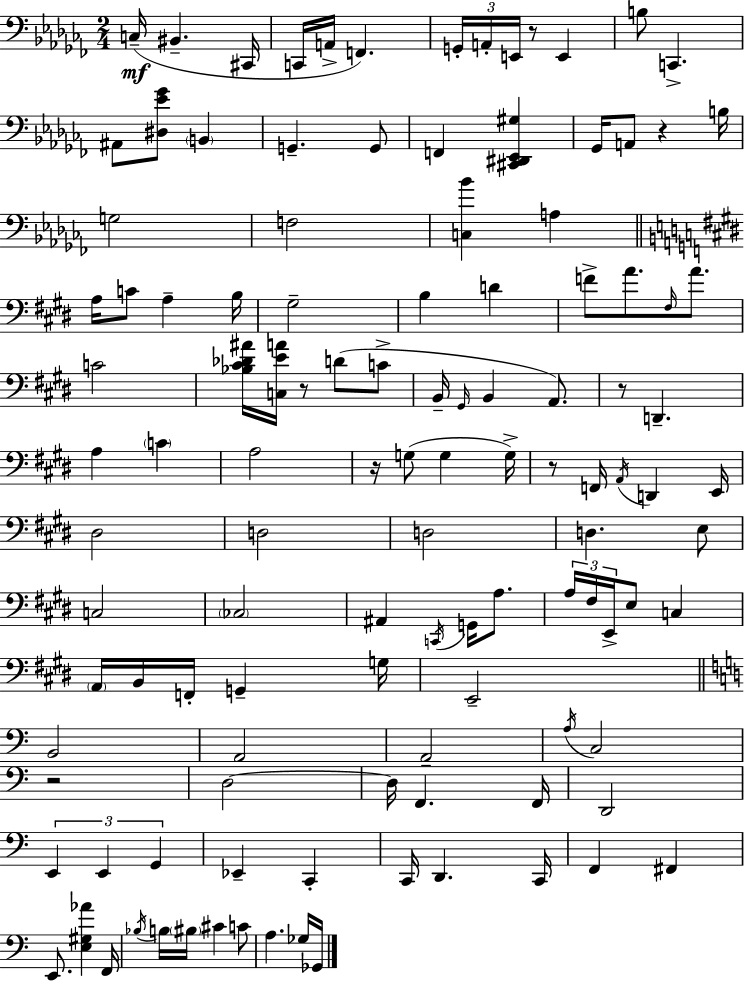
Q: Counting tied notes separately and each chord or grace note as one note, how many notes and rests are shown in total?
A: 117